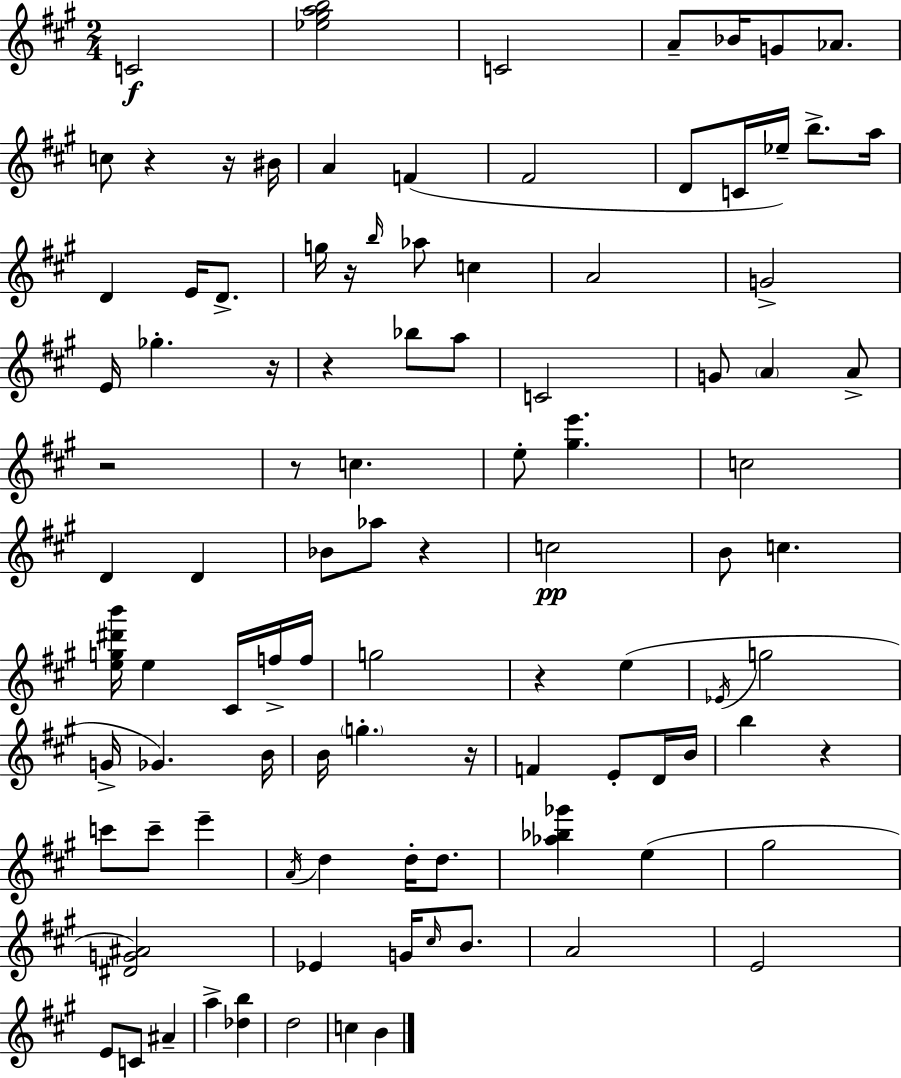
C4/h [Eb5,G#5,A5,B5]/h C4/h A4/e Bb4/s G4/e Ab4/e. C5/e R/q R/s B#4/s A4/q F4/q F#4/h D4/e C4/s Eb5/s B5/e. A5/s D4/q E4/s D4/e. G5/s R/s {B5/s} Ab5/e C5/q A4/h G4/h E4/s Gb5/q. R/s R/q Bb5/e A5/e C4/h G4/e A4/q A4/e R/h R/e C5/q. E5/e [G#5,E6]/q. C5/h D4/q D4/q Bb4/e Ab5/e R/q C5/h B4/e C5/q. [E5,G5,D#6,B6]/s E5/q C#4/s F5/s F5/s G5/h R/q E5/q {Eb4/s} G5/h G4/s Gb4/q. B4/s B4/s G5/q. R/s F4/q E4/e D4/s B4/s B5/q R/q C6/e C6/e E6/q {A4/s} D5/q D5/s D5/e. [Ab5,Bb5,Gb6]/q E5/q G#5/h [D#4,G4,A#4]/h Eb4/q G4/s {C#5/s} B4/e. A4/h E4/h E4/e C4/e A#4/q A5/q [Db5,B5]/q D5/h C5/q B4/q